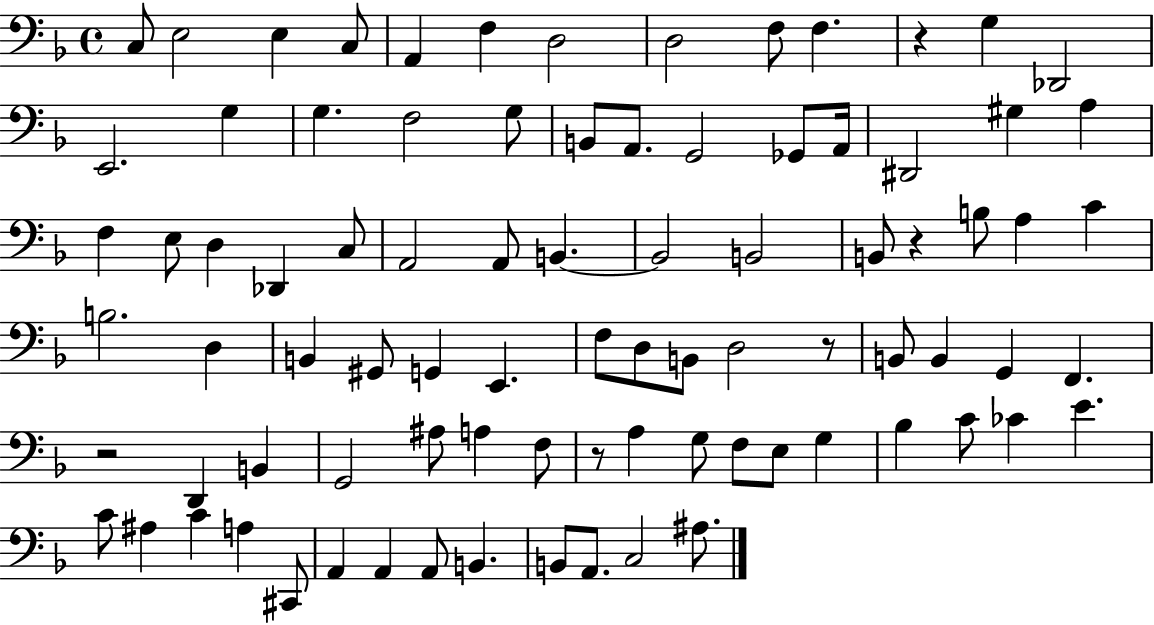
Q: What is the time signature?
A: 4/4